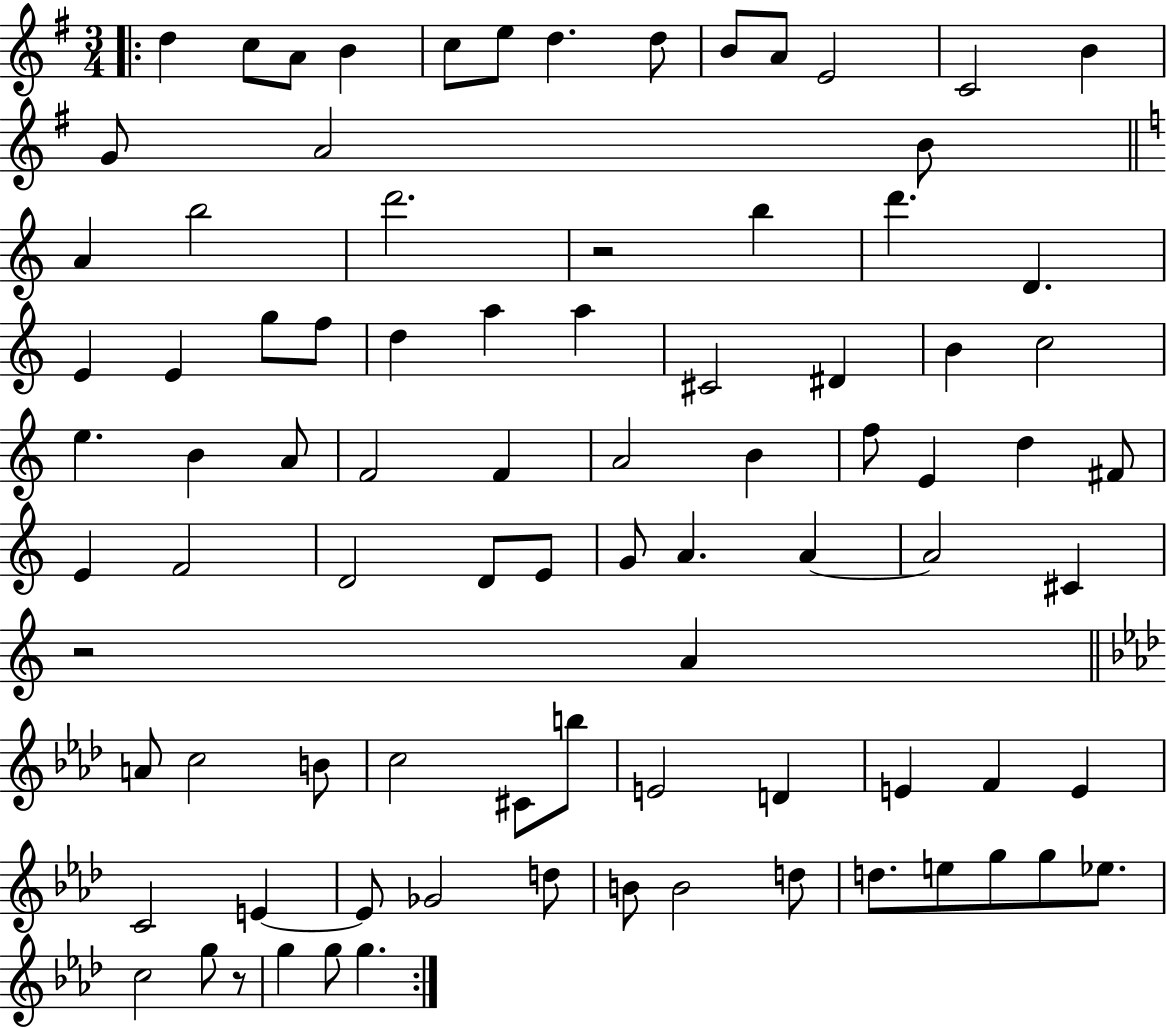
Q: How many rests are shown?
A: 3